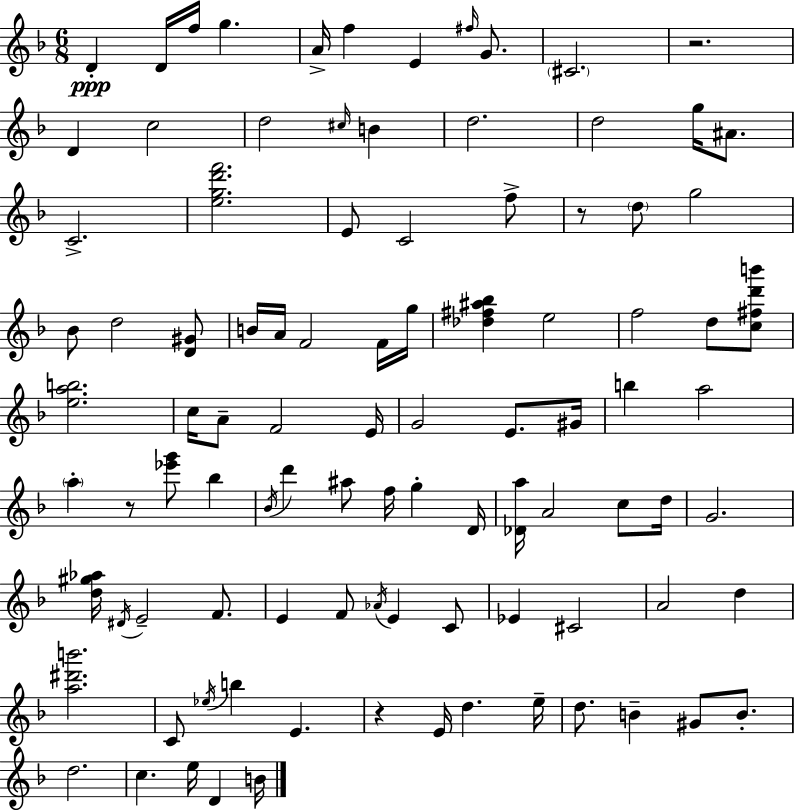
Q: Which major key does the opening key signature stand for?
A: F major